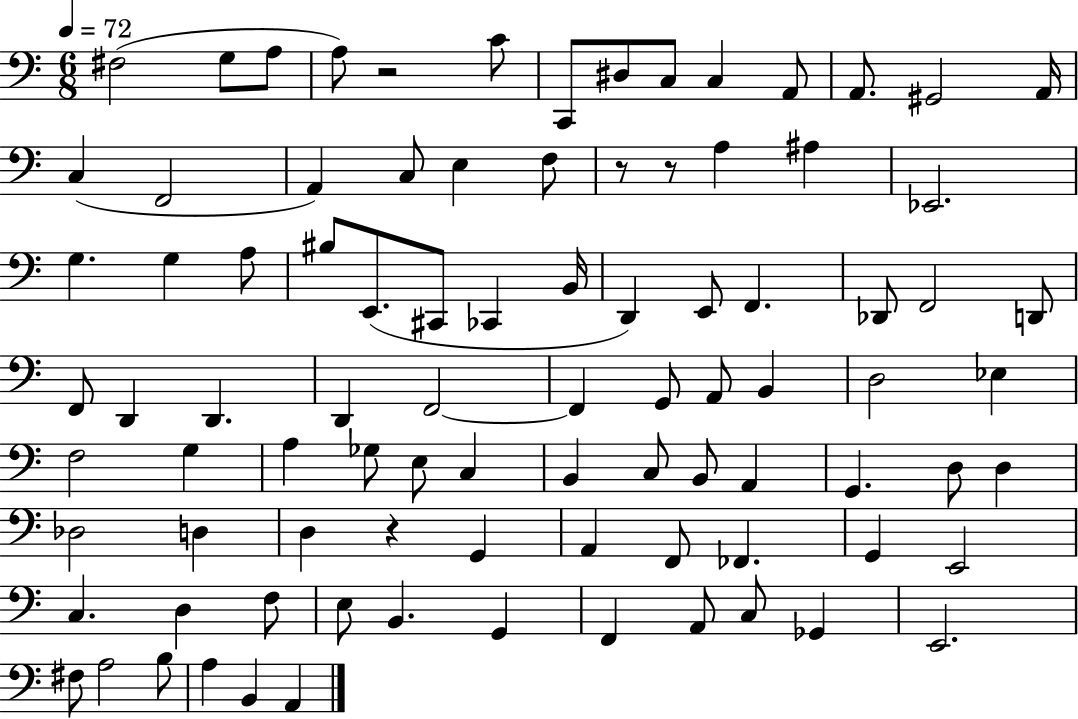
X:1
T:
M:6/8
L:1/8
Q:1/4=72
K:C clef=bass
(^F,4 G, A, | A,) z4 C | C,, ^D, C, C,2 A,, | A,,3/2 ^G,,4 A,,/2 |
(C,2 F,,4 | A,,2) C, E,2 F, | z z A,2 ^A,2 | _E,,6 |
G,3 G,2 A, | ^B, (E,,3/2 ^C,, _C,,2 =B,,/2 | D,,2) E,, F,,3 | _D,, F,,4 =D,, |
F,, D,,2 D,,3 | D,,2 F,,4- | F,,2 G,, A,, B,,2 | D,4 _E,2 |
F,4 G,2 | A,2 _G, E, C,2 | B,,2 C, B,, A,,2 | G,,3 D, D,2 |
_D,4 =D,2 | D,2 z2 G,,2 | A,,2 F,, _F,,3 | G,,2 E,,4 |
C,3 D,2 F, | E, B,,3 G,,2 | F,,2 A,, C, _G,,2 | E,,6 |
^F, A,4 B, | A,2 B,,2 A,,2 |]